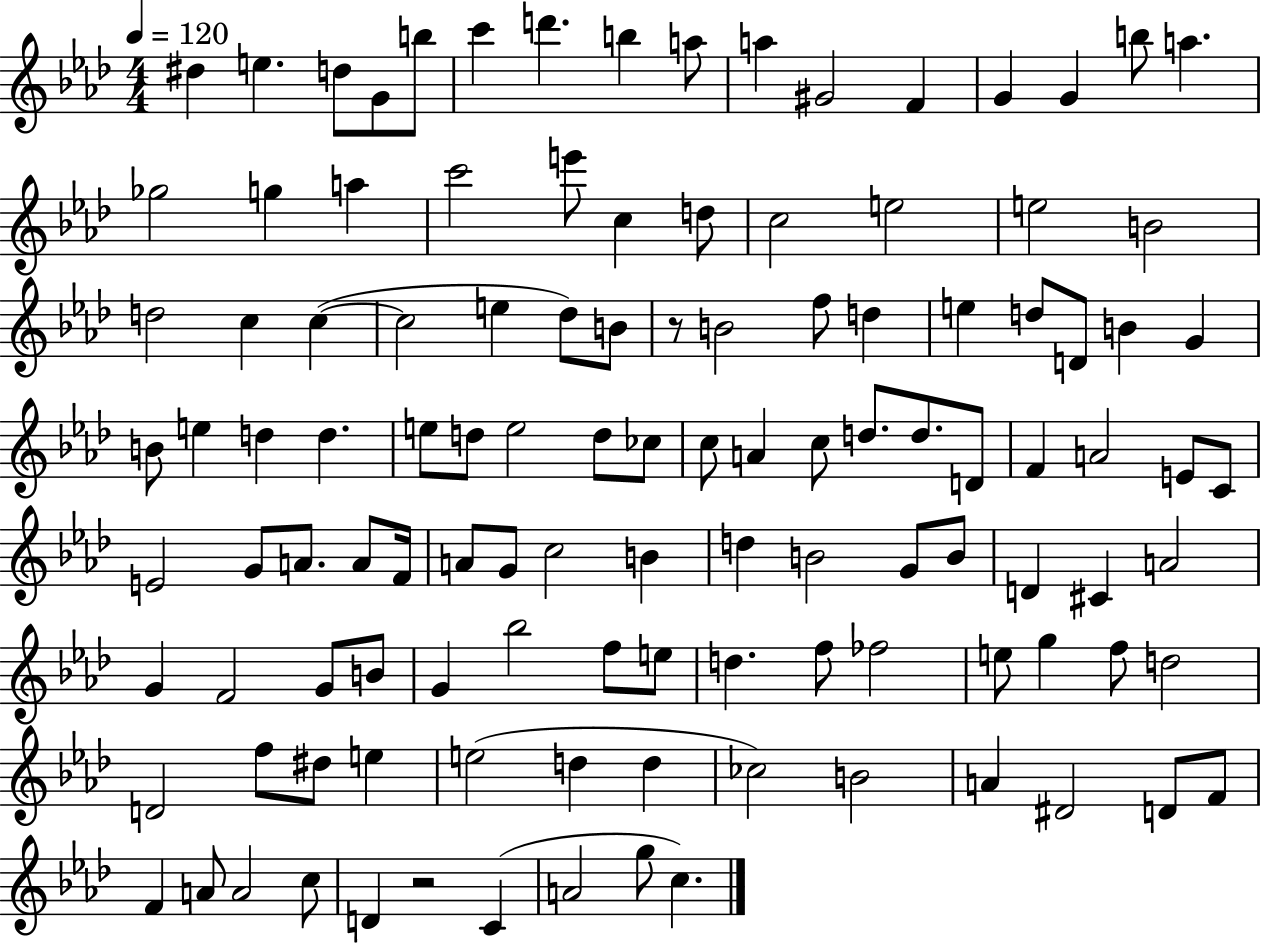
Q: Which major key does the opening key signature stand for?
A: Ab major